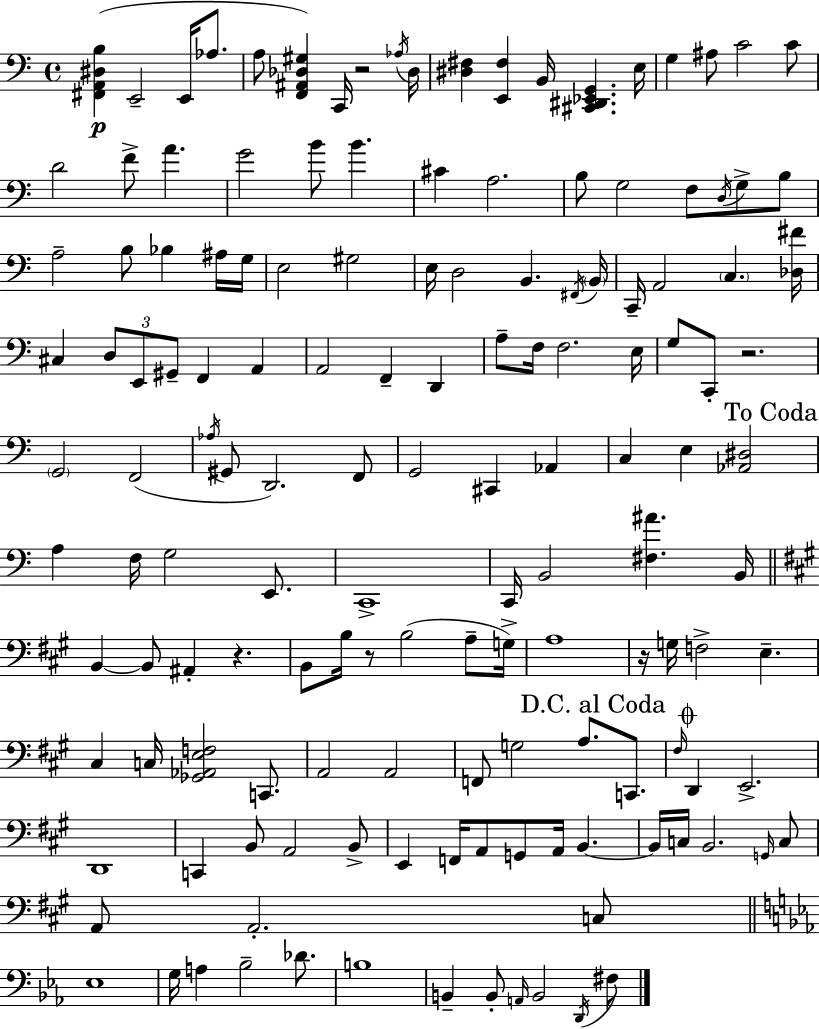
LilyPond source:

{
  \clef bass
  \time 4/4
  \defaultTimeSignature
  \key a \minor
  <fis, a, dis b>4(\p e,2-- e,16 aes8. | a8 <f, ais, des gis>4) c,16 r2 \acciaccatura { aes16 } des16 | <dis fis>4 <e, fis>4 b,16 <cis, dis, ees, g,>4. e16 | g4 ais8 c'2 c'8 | \break d'2 f'8-> a'4. | g'2 b'8 b'4. | cis'4 a2. | b8 g2 f8 \acciaccatura { d16 } g8-> b8 | \break a2-- b8 bes4 ais16 g16 | e2 gis2 | e16 d2 b,4. \acciaccatura { fis,16 } \parenthesize b,16 | c,16-- a,2 \parenthesize c4. <des fis'>16 | \break cis4 \tuplet 3/2 { d8 e,8 gis,8-- } f,4 a,4 | a,2 f,4-- d,4 | a8-- f16 f2. e16 | g8 c,8-. r2. | \break \parenthesize g,2 f,2( | \acciaccatura { aes16 } gis,8 d,2.) f,8 | g,2 cis,4 aes,4 | c4 e4 <aes, dis>2 | \break \once \override Score.RehearsalMark.break-visibility = #begin-of-line-invisible \once \override Score.RehearsalMark.self-alignment-X = #RIGHT \mark "To Coda" a4 f16 g2 e,8. | c,1-> | c,16 b,2 <fis ais'>4. b,16 | \bar "||" \break \key a \major b,4~ b,8 ais,4-. r4. | b,8 b16 r8 b2( a8-- g16->) | a1 | r16 g16 f2-> e4.-- | \break cis4 c16 <ges, aes, e f>2 c,8. | a,2 a,2 | f,8 g2 a8. c,8. | \once \override Score.RehearsalMark.break-visibility = #begin-of-line-invisible \once \override Score.RehearsalMark.self-alignment-X = #RIGHT \mark "D.C. al Coda" \grace { fis16 } <>^\markup { \musicglyph "scripts.coda" } d,4 e,2.-> | \break d,1 | c,4 b,8 a,2 b,8-> | e,4 f,16 a,8 g,8 a,16 b,4.~ | b,16 c16 b,2. \grace { g,16 } c8 | \break a,8 a,2.-. c8 | \bar "||" \break \key c \minor ees1 | g16 a4 bes2-- des'8. | b1 | b,4-- b,8-. \grace { a,16 } b,2 \acciaccatura { d,16 } fis8 | \break \bar "|."
}